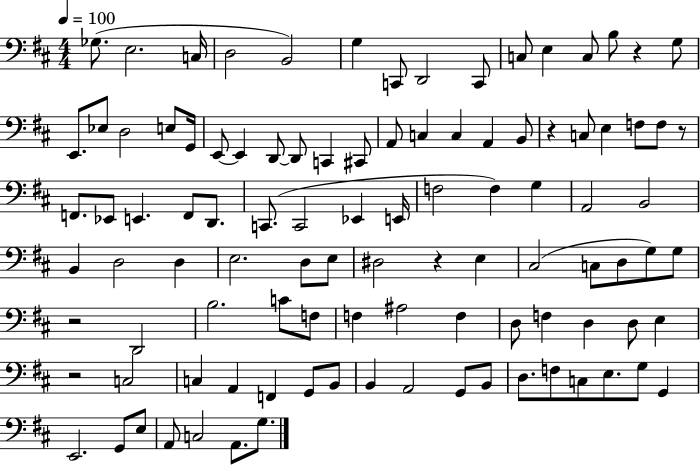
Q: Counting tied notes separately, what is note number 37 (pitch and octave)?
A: E2